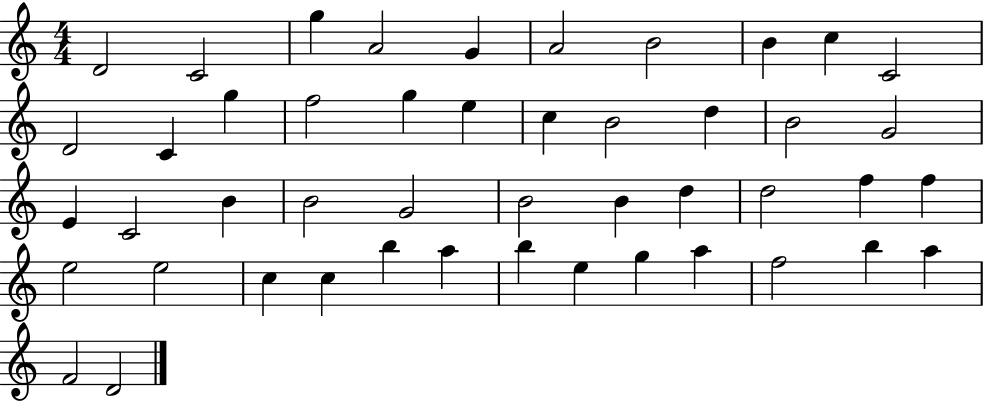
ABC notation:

X:1
T:
M:4/4
L:1/8
K:C
D4 C4 | g2 A4 G2 | A4 B4 | B2 c2 C4 |
D4 C2 g2 | f4 g2 e2 | c2 B4 d2 | B4 G4 |
E2 C4 B2 | B4 G4 | B4 B2 d2 | d4 f2 f2 |
e4 e4 | c2 c2 b2 a2 | b2 e2 g2 a2 | f4 b2 a2 |
F4 D4 |]